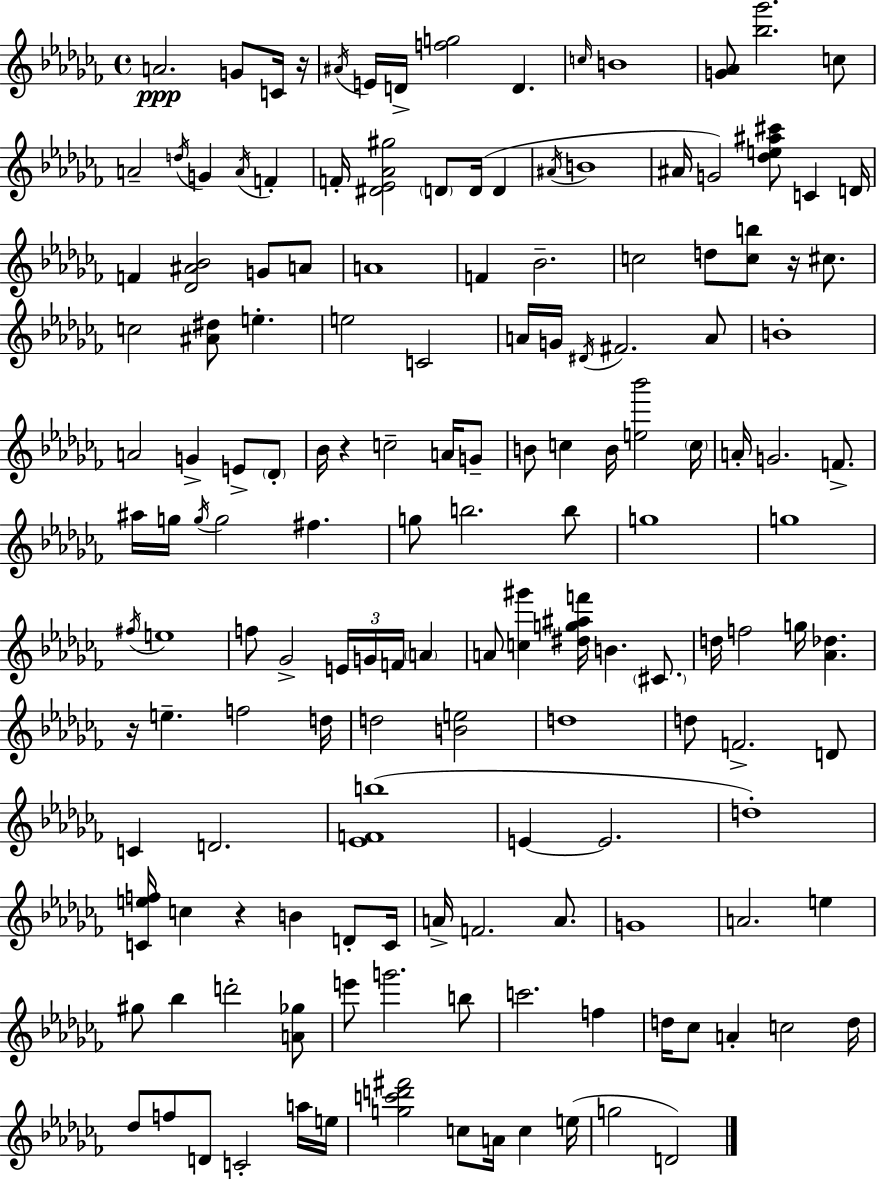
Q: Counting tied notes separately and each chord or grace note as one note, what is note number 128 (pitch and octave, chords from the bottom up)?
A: B5